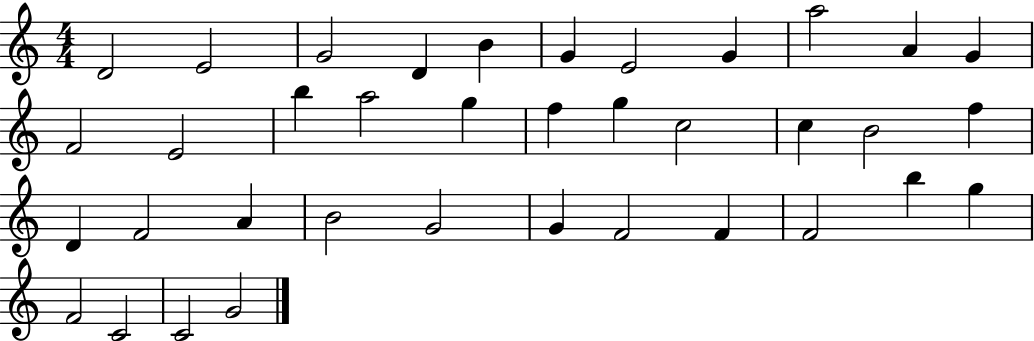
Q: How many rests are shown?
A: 0